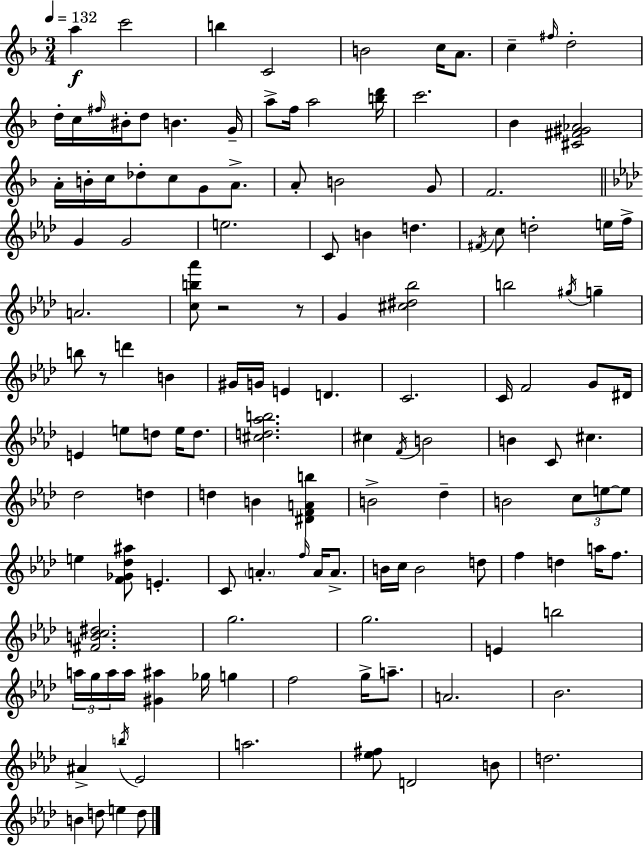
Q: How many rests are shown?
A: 3